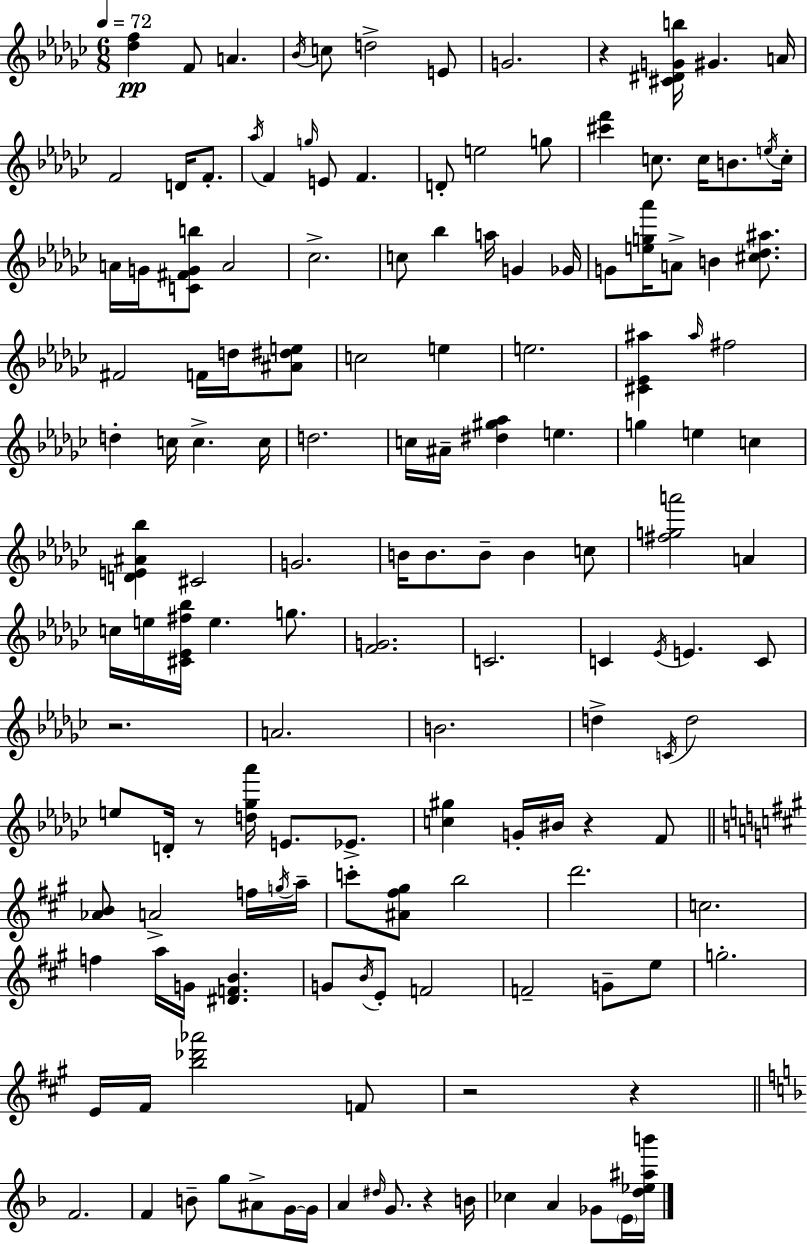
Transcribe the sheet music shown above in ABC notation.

X:1
T:
M:6/8
L:1/8
Q:1/4=72
K:Ebm
!pp![df]2 F =A3 | {/B/2} =c !accent!=d4 =E | =G6 | z2 [^C^D=G=b]/2 ^G3 =A/2 |
F4 =D/2 .F3/2 | {/a/2} F2 {=g/2} =E F3 | .=D =e4 =g | [^c'f']2 =c3/2 =c/2 =B3/2 {/=e/2} .=c/2 |
=A/2 =G/2 [=C^F=G=b] =A4 | !accent!c6 | =c b2 =a/2 =G2 _G/2 | =G [=e=ga']/2 !accent!=A =B2 [^cd^a]3/2 |
^F4 =F/2 =d/2 [^A^d=e] | =c4 =e2 | =e6 | [^CE^a]2 {^a/2} ^f4 |
.=d2 =c/2 !accent!=c3 =c/2 | =d6 | =c/2 !tenuto!^A/2 [^d^g_a]2 =e3 | =g2 =e2 =c2 |
[=D=E^Ab]2 ^C4 | =G6 | =B/2 =B3/2 !tenuto!=B =B2 =c | [^f=g=a']4 =A2 |
=c/2 =e/2 [^C_E^fb]/2 =e3 =g3/2 | [F=G]6 | =C6 | =C2 {/E/2} =E3 =C |
z6 | =A6 | =B6 | !accent!=d2 {/=C/2} =d4 |
=e .=D/2 z [=dga']/2 =E3/2 !accent!_E3/2 | [=c^g]2 .=G/2 ^B/2 z2 F ||
K:A
[_AB] !accent!=A4 =f/2 {/=g/2} !tenuto!=a/2 | .=c' [^Afg] b4 | d'6 | =c6 |
=f2 a/2 =G/2 [^D=FB]3 | =G {/B/2} .E =F4 | !tenuto!=F4 !tenuto!=G e | .=g6 |
E/2 F/2 [b_d'_a']4 =F | z4 z2 ||
K:Dm
F6 | F2 !tenuto!=B g !accent!^A G/2- G/2 | A2 {^d/2} G3/2 z2 =B/2 | _c2 A2 _G E/2 [d_e^a=b']/2 |]